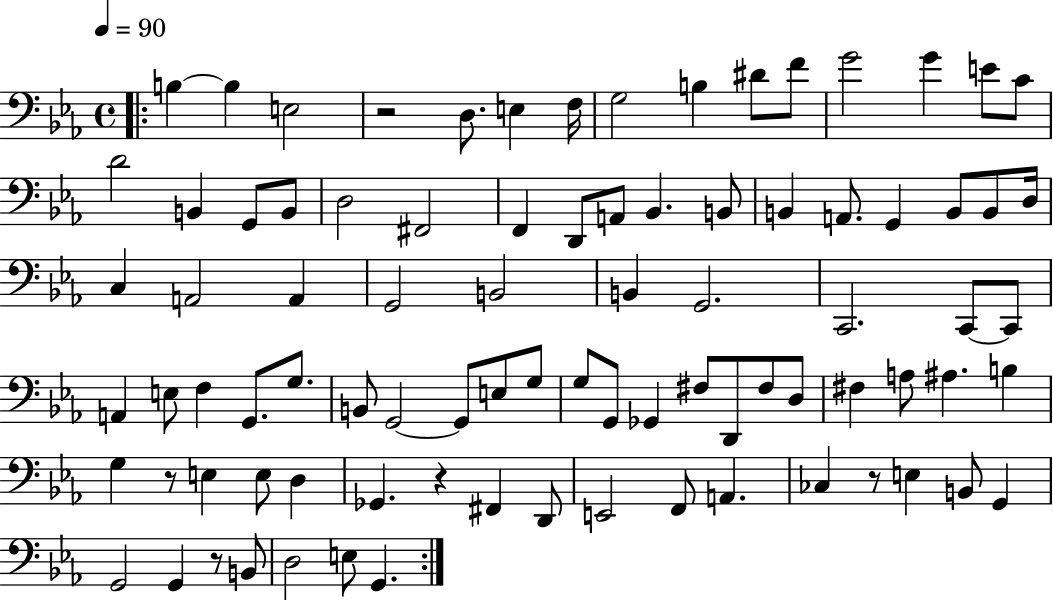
B3/q B3/q E3/h R/h D3/e. E3/q F3/s G3/h B3/q D#4/e F4/e G4/h G4/q E4/e C4/e D4/h B2/q G2/e B2/e D3/h F#2/h F2/q D2/e A2/e Bb2/q. B2/e B2/q A2/e. G2/q B2/e B2/e D3/s C3/q A2/h A2/q G2/h B2/h B2/q G2/h. C2/h. C2/e C2/e A2/q E3/e F3/q G2/e. G3/e. B2/e G2/h G2/e E3/e G3/e G3/e G2/e Gb2/q F#3/e D2/e F#3/e D3/e F#3/q A3/e A#3/q. B3/q G3/q R/e E3/q E3/e D3/q Gb2/q. R/q F#2/q D2/e E2/h F2/e A2/q. Cb3/q R/e E3/q B2/e G2/q G2/h G2/q R/e B2/e D3/h E3/e G2/q.